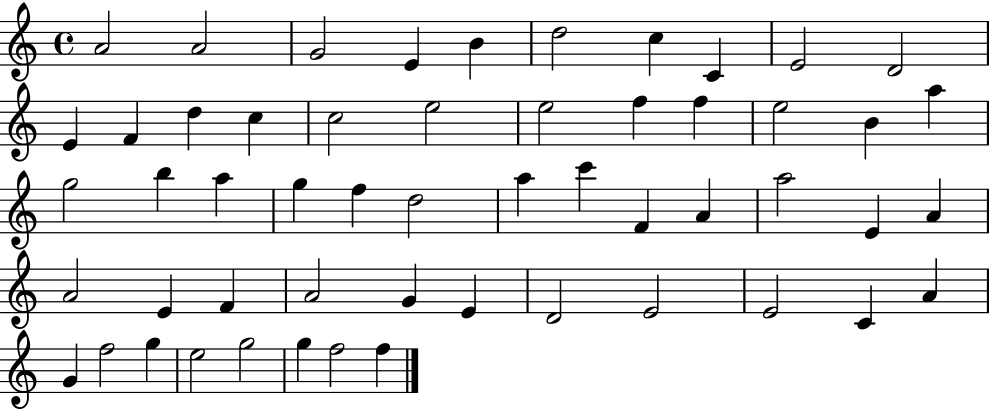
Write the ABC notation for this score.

X:1
T:
M:C
L:1/8
K:C
A4 A4 | G4 E2 B2 | d4 c2 C2 | E4 D4 |
E2 F2 d2 c2 | c4 e4 | e4 f2 f2 | e4 B2 a2 |
g4 b2 a2 | g2 f2 d4 | a2 c'2 F2 A2 | a4 E2 A2 |
A4 E2 F2 | A4 G2 E2 | D4 E4 | E4 C2 A2 |
G2 f4 g2 | e4 g4 | g2 f4 f2 |]